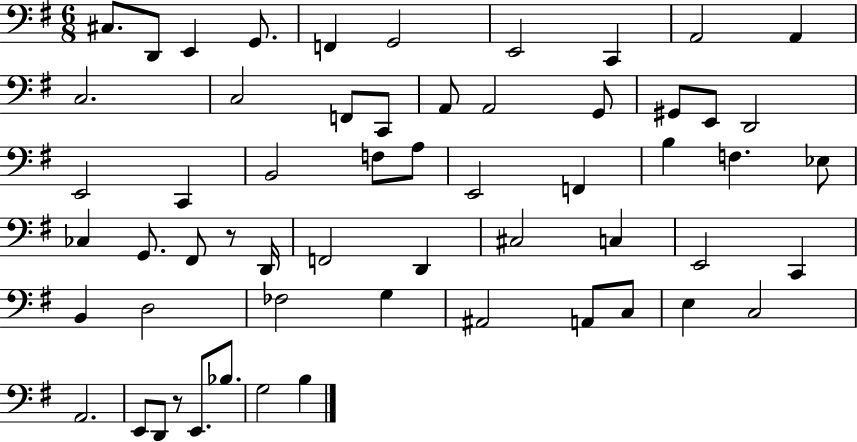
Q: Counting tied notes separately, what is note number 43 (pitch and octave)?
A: Fb3